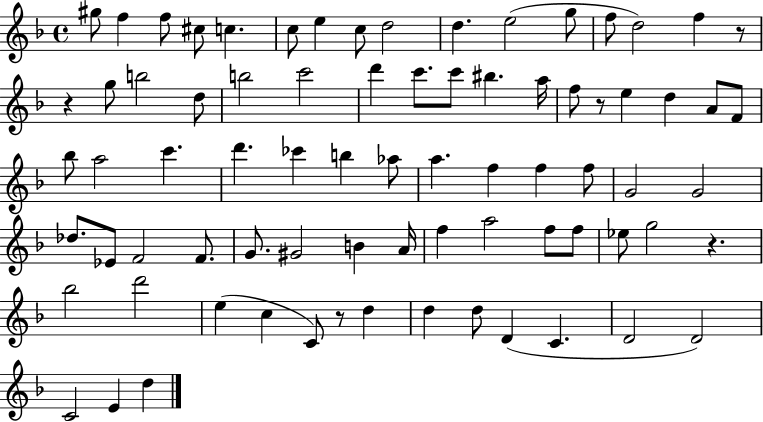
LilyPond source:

{
  \clef treble
  \time 4/4
  \defaultTimeSignature
  \key f \major
  gis''8 f''4 f''8 cis''8 c''4. | c''8 e''4 c''8 d''2 | d''4. e''2( g''8 | f''8 d''2) f''4 r8 | \break r4 g''8 b''2 d''8 | b''2 c'''2 | d'''4 c'''8. c'''8 bis''4. a''16 | f''8 r8 e''4 d''4 a'8 f'8 | \break bes''8 a''2 c'''4. | d'''4. ces'''4 b''4 aes''8 | a''4. f''4 f''4 f''8 | g'2 g'2 | \break des''8. ees'8 f'2 f'8. | g'8. gis'2 b'4 a'16 | f''4 a''2 f''8 f''8 | ees''8 g''2 r4. | \break bes''2 d'''2 | e''4( c''4 c'8) r8 d''4 | d''4 d''8 d'4( c'4. | d'2 d'2) | \break c'2 e'4 d''4 | \bar "|."
}